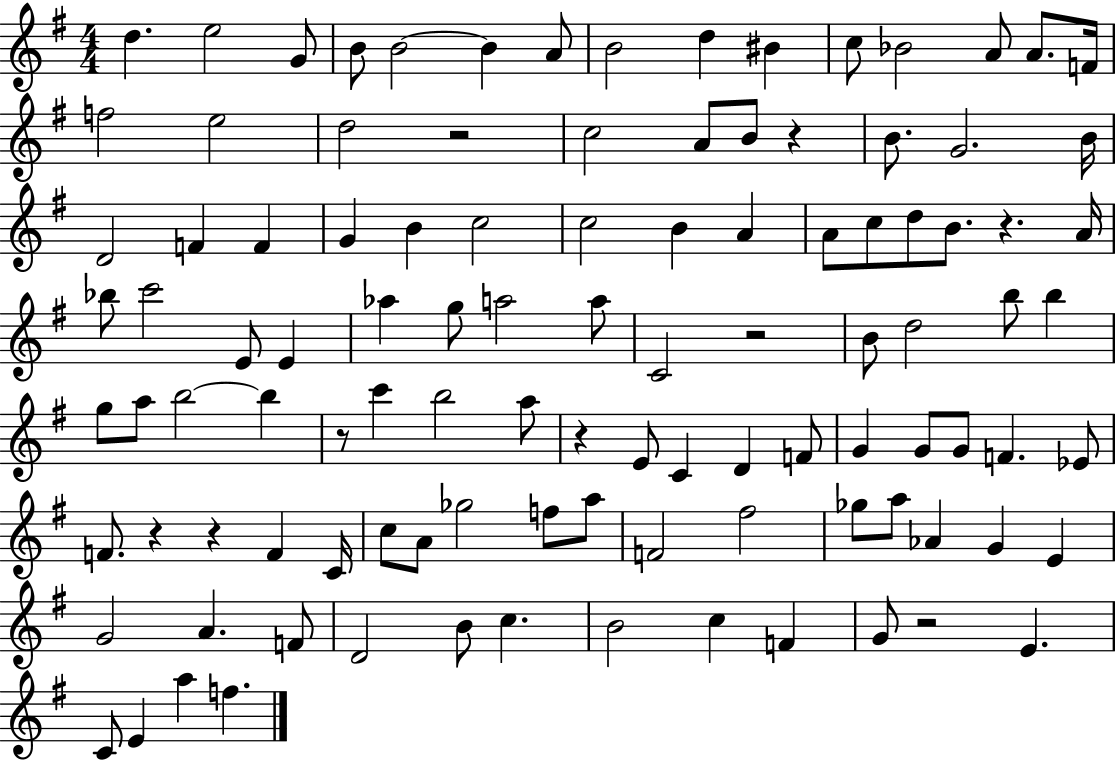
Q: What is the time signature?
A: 4/4